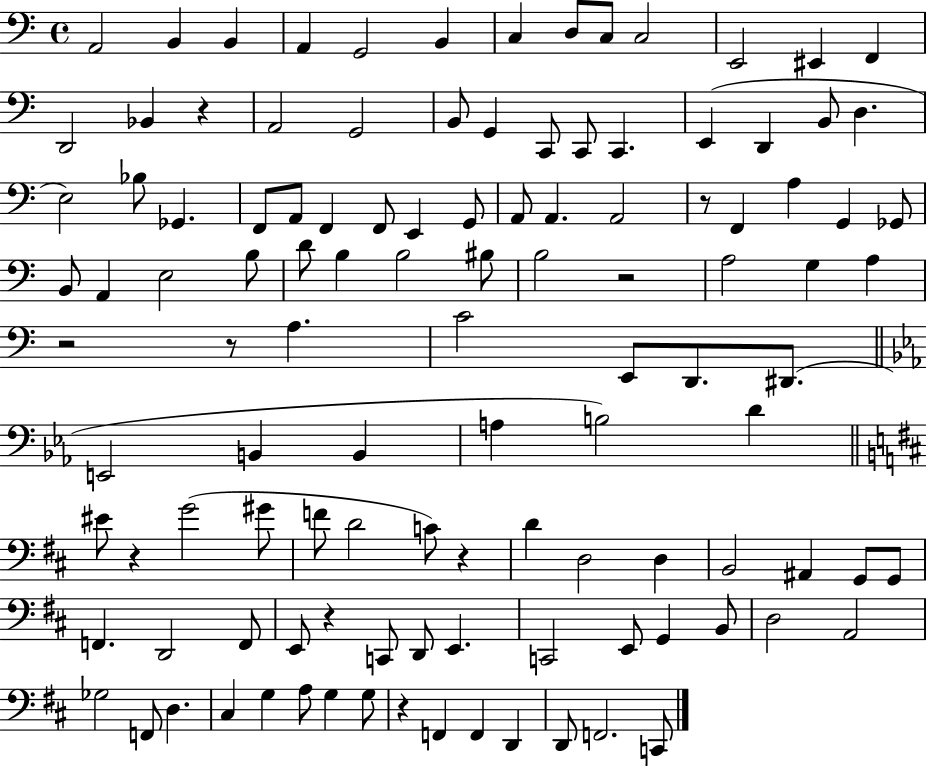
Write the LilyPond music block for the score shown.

{
  \clef bass
  \time 4/4
  \defaultTimeSignature
  \key c \major
  a,2 b,4 b,4 | a,4 g,2 b,4 | c4 d8 c8 c2 | e,2 eis,4 f,4 | \break d,2 bes,4 r4 | a,2 g,2 | b,8 g,4 c,8 c,8 c,4. | e,4( d,4 b,8 d4. | \break e2) bes8 ges,4. | f,8 a,8 f,4 f,8 e,4 g,8 | a,8 a,4. a,2 | r8 f,4 a4 g,4 ges,8 | \break b,8 a,4 e2 b8 | d'8 b4 b2 bis8 | b2 r2 | a2 g4 a4 | \break r2 r8 a4. | c'2 e,8 d,8. dis,8.( | \bar "||" \break \key ees \major e,2 b,4 b,4 | a4 b2) d'4 | \bar "||" \break \key b \minor eis'8 r4 g'2( gis'8 | f'8 d'2 c'8) r4 | d'4 d2 d4 | b,2 ais,4 g,8 g,8 | \break f,4. d,2 f,8 | e,8 r4 c,8 d,8 e,4. | c,2 e,8 g,4 b,8 | d2 a,2 | \break ges2 f,8 d4. | cis4 g4 a8 g4 g8 | r4 f,4 f,4 d,4 | d,8 f,2. c,8 | \break \bar "|."
}